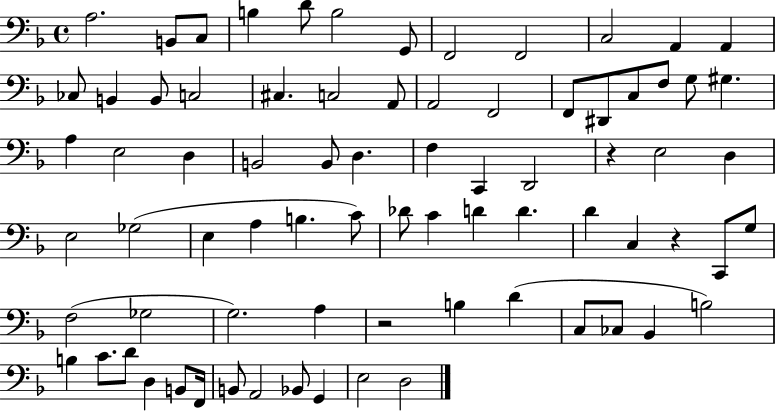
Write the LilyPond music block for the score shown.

{
  \clef bass
  \time 4/4
  \defaultTimeSignature
  \key f \major
  a2. b,8 c8 | b4 d'8 b2 g,8 | f,2 f,2 | c2 a,4 a,4 | \break ces8 b,4 b,8 c2 | cis4. c2 a,8 | a,2 f,2 | f,8 dis,8 c8 f8 g8 gis4. | \break a4 e2 d4 | b,2 b,8 d4. | f4 c,4 d,2 | r4 e2 d4 | \break e2 ges2( | e4 a4 b4. c'8) | des'8 c'4 d'4 d'4. | d'4 c4 r4 c,8 g8 | \break f2( ges2 | g2.) a4 | r2 b4 d'4( | c8 ces8 bes,4 b2) | \break b4 c'8. d'8 d4 b,8 f,16 | b,8 a,2 bes,8 g,4 | e2 d2 | \bar "|."
}